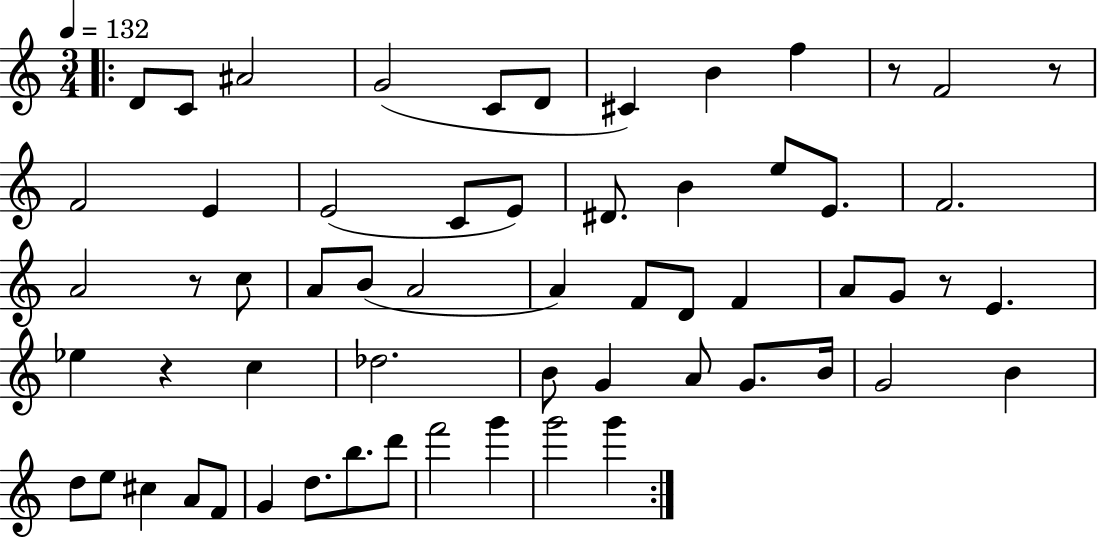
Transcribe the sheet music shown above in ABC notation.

X:1
T:
M:3/4
L:1/8
Q:1/4=132
K:C
|: D C ^A4 | (G4 C D | ^C2) B2 f2 | z F4 z |
F4 E2 | (E4 C E) | ^D3/2 B2 e E3/2 | F6 |
A4 z c | A (B A4 | A2) F D F2 | A G z E3 |
_e2 z2 c2 | _d6 | B G2 A G3/2 B/2 | G4 B2 |
d e ^c2 A F | G2 d3/2 b3/2 d' | f'4 g'2 | g'4 g'2 :|